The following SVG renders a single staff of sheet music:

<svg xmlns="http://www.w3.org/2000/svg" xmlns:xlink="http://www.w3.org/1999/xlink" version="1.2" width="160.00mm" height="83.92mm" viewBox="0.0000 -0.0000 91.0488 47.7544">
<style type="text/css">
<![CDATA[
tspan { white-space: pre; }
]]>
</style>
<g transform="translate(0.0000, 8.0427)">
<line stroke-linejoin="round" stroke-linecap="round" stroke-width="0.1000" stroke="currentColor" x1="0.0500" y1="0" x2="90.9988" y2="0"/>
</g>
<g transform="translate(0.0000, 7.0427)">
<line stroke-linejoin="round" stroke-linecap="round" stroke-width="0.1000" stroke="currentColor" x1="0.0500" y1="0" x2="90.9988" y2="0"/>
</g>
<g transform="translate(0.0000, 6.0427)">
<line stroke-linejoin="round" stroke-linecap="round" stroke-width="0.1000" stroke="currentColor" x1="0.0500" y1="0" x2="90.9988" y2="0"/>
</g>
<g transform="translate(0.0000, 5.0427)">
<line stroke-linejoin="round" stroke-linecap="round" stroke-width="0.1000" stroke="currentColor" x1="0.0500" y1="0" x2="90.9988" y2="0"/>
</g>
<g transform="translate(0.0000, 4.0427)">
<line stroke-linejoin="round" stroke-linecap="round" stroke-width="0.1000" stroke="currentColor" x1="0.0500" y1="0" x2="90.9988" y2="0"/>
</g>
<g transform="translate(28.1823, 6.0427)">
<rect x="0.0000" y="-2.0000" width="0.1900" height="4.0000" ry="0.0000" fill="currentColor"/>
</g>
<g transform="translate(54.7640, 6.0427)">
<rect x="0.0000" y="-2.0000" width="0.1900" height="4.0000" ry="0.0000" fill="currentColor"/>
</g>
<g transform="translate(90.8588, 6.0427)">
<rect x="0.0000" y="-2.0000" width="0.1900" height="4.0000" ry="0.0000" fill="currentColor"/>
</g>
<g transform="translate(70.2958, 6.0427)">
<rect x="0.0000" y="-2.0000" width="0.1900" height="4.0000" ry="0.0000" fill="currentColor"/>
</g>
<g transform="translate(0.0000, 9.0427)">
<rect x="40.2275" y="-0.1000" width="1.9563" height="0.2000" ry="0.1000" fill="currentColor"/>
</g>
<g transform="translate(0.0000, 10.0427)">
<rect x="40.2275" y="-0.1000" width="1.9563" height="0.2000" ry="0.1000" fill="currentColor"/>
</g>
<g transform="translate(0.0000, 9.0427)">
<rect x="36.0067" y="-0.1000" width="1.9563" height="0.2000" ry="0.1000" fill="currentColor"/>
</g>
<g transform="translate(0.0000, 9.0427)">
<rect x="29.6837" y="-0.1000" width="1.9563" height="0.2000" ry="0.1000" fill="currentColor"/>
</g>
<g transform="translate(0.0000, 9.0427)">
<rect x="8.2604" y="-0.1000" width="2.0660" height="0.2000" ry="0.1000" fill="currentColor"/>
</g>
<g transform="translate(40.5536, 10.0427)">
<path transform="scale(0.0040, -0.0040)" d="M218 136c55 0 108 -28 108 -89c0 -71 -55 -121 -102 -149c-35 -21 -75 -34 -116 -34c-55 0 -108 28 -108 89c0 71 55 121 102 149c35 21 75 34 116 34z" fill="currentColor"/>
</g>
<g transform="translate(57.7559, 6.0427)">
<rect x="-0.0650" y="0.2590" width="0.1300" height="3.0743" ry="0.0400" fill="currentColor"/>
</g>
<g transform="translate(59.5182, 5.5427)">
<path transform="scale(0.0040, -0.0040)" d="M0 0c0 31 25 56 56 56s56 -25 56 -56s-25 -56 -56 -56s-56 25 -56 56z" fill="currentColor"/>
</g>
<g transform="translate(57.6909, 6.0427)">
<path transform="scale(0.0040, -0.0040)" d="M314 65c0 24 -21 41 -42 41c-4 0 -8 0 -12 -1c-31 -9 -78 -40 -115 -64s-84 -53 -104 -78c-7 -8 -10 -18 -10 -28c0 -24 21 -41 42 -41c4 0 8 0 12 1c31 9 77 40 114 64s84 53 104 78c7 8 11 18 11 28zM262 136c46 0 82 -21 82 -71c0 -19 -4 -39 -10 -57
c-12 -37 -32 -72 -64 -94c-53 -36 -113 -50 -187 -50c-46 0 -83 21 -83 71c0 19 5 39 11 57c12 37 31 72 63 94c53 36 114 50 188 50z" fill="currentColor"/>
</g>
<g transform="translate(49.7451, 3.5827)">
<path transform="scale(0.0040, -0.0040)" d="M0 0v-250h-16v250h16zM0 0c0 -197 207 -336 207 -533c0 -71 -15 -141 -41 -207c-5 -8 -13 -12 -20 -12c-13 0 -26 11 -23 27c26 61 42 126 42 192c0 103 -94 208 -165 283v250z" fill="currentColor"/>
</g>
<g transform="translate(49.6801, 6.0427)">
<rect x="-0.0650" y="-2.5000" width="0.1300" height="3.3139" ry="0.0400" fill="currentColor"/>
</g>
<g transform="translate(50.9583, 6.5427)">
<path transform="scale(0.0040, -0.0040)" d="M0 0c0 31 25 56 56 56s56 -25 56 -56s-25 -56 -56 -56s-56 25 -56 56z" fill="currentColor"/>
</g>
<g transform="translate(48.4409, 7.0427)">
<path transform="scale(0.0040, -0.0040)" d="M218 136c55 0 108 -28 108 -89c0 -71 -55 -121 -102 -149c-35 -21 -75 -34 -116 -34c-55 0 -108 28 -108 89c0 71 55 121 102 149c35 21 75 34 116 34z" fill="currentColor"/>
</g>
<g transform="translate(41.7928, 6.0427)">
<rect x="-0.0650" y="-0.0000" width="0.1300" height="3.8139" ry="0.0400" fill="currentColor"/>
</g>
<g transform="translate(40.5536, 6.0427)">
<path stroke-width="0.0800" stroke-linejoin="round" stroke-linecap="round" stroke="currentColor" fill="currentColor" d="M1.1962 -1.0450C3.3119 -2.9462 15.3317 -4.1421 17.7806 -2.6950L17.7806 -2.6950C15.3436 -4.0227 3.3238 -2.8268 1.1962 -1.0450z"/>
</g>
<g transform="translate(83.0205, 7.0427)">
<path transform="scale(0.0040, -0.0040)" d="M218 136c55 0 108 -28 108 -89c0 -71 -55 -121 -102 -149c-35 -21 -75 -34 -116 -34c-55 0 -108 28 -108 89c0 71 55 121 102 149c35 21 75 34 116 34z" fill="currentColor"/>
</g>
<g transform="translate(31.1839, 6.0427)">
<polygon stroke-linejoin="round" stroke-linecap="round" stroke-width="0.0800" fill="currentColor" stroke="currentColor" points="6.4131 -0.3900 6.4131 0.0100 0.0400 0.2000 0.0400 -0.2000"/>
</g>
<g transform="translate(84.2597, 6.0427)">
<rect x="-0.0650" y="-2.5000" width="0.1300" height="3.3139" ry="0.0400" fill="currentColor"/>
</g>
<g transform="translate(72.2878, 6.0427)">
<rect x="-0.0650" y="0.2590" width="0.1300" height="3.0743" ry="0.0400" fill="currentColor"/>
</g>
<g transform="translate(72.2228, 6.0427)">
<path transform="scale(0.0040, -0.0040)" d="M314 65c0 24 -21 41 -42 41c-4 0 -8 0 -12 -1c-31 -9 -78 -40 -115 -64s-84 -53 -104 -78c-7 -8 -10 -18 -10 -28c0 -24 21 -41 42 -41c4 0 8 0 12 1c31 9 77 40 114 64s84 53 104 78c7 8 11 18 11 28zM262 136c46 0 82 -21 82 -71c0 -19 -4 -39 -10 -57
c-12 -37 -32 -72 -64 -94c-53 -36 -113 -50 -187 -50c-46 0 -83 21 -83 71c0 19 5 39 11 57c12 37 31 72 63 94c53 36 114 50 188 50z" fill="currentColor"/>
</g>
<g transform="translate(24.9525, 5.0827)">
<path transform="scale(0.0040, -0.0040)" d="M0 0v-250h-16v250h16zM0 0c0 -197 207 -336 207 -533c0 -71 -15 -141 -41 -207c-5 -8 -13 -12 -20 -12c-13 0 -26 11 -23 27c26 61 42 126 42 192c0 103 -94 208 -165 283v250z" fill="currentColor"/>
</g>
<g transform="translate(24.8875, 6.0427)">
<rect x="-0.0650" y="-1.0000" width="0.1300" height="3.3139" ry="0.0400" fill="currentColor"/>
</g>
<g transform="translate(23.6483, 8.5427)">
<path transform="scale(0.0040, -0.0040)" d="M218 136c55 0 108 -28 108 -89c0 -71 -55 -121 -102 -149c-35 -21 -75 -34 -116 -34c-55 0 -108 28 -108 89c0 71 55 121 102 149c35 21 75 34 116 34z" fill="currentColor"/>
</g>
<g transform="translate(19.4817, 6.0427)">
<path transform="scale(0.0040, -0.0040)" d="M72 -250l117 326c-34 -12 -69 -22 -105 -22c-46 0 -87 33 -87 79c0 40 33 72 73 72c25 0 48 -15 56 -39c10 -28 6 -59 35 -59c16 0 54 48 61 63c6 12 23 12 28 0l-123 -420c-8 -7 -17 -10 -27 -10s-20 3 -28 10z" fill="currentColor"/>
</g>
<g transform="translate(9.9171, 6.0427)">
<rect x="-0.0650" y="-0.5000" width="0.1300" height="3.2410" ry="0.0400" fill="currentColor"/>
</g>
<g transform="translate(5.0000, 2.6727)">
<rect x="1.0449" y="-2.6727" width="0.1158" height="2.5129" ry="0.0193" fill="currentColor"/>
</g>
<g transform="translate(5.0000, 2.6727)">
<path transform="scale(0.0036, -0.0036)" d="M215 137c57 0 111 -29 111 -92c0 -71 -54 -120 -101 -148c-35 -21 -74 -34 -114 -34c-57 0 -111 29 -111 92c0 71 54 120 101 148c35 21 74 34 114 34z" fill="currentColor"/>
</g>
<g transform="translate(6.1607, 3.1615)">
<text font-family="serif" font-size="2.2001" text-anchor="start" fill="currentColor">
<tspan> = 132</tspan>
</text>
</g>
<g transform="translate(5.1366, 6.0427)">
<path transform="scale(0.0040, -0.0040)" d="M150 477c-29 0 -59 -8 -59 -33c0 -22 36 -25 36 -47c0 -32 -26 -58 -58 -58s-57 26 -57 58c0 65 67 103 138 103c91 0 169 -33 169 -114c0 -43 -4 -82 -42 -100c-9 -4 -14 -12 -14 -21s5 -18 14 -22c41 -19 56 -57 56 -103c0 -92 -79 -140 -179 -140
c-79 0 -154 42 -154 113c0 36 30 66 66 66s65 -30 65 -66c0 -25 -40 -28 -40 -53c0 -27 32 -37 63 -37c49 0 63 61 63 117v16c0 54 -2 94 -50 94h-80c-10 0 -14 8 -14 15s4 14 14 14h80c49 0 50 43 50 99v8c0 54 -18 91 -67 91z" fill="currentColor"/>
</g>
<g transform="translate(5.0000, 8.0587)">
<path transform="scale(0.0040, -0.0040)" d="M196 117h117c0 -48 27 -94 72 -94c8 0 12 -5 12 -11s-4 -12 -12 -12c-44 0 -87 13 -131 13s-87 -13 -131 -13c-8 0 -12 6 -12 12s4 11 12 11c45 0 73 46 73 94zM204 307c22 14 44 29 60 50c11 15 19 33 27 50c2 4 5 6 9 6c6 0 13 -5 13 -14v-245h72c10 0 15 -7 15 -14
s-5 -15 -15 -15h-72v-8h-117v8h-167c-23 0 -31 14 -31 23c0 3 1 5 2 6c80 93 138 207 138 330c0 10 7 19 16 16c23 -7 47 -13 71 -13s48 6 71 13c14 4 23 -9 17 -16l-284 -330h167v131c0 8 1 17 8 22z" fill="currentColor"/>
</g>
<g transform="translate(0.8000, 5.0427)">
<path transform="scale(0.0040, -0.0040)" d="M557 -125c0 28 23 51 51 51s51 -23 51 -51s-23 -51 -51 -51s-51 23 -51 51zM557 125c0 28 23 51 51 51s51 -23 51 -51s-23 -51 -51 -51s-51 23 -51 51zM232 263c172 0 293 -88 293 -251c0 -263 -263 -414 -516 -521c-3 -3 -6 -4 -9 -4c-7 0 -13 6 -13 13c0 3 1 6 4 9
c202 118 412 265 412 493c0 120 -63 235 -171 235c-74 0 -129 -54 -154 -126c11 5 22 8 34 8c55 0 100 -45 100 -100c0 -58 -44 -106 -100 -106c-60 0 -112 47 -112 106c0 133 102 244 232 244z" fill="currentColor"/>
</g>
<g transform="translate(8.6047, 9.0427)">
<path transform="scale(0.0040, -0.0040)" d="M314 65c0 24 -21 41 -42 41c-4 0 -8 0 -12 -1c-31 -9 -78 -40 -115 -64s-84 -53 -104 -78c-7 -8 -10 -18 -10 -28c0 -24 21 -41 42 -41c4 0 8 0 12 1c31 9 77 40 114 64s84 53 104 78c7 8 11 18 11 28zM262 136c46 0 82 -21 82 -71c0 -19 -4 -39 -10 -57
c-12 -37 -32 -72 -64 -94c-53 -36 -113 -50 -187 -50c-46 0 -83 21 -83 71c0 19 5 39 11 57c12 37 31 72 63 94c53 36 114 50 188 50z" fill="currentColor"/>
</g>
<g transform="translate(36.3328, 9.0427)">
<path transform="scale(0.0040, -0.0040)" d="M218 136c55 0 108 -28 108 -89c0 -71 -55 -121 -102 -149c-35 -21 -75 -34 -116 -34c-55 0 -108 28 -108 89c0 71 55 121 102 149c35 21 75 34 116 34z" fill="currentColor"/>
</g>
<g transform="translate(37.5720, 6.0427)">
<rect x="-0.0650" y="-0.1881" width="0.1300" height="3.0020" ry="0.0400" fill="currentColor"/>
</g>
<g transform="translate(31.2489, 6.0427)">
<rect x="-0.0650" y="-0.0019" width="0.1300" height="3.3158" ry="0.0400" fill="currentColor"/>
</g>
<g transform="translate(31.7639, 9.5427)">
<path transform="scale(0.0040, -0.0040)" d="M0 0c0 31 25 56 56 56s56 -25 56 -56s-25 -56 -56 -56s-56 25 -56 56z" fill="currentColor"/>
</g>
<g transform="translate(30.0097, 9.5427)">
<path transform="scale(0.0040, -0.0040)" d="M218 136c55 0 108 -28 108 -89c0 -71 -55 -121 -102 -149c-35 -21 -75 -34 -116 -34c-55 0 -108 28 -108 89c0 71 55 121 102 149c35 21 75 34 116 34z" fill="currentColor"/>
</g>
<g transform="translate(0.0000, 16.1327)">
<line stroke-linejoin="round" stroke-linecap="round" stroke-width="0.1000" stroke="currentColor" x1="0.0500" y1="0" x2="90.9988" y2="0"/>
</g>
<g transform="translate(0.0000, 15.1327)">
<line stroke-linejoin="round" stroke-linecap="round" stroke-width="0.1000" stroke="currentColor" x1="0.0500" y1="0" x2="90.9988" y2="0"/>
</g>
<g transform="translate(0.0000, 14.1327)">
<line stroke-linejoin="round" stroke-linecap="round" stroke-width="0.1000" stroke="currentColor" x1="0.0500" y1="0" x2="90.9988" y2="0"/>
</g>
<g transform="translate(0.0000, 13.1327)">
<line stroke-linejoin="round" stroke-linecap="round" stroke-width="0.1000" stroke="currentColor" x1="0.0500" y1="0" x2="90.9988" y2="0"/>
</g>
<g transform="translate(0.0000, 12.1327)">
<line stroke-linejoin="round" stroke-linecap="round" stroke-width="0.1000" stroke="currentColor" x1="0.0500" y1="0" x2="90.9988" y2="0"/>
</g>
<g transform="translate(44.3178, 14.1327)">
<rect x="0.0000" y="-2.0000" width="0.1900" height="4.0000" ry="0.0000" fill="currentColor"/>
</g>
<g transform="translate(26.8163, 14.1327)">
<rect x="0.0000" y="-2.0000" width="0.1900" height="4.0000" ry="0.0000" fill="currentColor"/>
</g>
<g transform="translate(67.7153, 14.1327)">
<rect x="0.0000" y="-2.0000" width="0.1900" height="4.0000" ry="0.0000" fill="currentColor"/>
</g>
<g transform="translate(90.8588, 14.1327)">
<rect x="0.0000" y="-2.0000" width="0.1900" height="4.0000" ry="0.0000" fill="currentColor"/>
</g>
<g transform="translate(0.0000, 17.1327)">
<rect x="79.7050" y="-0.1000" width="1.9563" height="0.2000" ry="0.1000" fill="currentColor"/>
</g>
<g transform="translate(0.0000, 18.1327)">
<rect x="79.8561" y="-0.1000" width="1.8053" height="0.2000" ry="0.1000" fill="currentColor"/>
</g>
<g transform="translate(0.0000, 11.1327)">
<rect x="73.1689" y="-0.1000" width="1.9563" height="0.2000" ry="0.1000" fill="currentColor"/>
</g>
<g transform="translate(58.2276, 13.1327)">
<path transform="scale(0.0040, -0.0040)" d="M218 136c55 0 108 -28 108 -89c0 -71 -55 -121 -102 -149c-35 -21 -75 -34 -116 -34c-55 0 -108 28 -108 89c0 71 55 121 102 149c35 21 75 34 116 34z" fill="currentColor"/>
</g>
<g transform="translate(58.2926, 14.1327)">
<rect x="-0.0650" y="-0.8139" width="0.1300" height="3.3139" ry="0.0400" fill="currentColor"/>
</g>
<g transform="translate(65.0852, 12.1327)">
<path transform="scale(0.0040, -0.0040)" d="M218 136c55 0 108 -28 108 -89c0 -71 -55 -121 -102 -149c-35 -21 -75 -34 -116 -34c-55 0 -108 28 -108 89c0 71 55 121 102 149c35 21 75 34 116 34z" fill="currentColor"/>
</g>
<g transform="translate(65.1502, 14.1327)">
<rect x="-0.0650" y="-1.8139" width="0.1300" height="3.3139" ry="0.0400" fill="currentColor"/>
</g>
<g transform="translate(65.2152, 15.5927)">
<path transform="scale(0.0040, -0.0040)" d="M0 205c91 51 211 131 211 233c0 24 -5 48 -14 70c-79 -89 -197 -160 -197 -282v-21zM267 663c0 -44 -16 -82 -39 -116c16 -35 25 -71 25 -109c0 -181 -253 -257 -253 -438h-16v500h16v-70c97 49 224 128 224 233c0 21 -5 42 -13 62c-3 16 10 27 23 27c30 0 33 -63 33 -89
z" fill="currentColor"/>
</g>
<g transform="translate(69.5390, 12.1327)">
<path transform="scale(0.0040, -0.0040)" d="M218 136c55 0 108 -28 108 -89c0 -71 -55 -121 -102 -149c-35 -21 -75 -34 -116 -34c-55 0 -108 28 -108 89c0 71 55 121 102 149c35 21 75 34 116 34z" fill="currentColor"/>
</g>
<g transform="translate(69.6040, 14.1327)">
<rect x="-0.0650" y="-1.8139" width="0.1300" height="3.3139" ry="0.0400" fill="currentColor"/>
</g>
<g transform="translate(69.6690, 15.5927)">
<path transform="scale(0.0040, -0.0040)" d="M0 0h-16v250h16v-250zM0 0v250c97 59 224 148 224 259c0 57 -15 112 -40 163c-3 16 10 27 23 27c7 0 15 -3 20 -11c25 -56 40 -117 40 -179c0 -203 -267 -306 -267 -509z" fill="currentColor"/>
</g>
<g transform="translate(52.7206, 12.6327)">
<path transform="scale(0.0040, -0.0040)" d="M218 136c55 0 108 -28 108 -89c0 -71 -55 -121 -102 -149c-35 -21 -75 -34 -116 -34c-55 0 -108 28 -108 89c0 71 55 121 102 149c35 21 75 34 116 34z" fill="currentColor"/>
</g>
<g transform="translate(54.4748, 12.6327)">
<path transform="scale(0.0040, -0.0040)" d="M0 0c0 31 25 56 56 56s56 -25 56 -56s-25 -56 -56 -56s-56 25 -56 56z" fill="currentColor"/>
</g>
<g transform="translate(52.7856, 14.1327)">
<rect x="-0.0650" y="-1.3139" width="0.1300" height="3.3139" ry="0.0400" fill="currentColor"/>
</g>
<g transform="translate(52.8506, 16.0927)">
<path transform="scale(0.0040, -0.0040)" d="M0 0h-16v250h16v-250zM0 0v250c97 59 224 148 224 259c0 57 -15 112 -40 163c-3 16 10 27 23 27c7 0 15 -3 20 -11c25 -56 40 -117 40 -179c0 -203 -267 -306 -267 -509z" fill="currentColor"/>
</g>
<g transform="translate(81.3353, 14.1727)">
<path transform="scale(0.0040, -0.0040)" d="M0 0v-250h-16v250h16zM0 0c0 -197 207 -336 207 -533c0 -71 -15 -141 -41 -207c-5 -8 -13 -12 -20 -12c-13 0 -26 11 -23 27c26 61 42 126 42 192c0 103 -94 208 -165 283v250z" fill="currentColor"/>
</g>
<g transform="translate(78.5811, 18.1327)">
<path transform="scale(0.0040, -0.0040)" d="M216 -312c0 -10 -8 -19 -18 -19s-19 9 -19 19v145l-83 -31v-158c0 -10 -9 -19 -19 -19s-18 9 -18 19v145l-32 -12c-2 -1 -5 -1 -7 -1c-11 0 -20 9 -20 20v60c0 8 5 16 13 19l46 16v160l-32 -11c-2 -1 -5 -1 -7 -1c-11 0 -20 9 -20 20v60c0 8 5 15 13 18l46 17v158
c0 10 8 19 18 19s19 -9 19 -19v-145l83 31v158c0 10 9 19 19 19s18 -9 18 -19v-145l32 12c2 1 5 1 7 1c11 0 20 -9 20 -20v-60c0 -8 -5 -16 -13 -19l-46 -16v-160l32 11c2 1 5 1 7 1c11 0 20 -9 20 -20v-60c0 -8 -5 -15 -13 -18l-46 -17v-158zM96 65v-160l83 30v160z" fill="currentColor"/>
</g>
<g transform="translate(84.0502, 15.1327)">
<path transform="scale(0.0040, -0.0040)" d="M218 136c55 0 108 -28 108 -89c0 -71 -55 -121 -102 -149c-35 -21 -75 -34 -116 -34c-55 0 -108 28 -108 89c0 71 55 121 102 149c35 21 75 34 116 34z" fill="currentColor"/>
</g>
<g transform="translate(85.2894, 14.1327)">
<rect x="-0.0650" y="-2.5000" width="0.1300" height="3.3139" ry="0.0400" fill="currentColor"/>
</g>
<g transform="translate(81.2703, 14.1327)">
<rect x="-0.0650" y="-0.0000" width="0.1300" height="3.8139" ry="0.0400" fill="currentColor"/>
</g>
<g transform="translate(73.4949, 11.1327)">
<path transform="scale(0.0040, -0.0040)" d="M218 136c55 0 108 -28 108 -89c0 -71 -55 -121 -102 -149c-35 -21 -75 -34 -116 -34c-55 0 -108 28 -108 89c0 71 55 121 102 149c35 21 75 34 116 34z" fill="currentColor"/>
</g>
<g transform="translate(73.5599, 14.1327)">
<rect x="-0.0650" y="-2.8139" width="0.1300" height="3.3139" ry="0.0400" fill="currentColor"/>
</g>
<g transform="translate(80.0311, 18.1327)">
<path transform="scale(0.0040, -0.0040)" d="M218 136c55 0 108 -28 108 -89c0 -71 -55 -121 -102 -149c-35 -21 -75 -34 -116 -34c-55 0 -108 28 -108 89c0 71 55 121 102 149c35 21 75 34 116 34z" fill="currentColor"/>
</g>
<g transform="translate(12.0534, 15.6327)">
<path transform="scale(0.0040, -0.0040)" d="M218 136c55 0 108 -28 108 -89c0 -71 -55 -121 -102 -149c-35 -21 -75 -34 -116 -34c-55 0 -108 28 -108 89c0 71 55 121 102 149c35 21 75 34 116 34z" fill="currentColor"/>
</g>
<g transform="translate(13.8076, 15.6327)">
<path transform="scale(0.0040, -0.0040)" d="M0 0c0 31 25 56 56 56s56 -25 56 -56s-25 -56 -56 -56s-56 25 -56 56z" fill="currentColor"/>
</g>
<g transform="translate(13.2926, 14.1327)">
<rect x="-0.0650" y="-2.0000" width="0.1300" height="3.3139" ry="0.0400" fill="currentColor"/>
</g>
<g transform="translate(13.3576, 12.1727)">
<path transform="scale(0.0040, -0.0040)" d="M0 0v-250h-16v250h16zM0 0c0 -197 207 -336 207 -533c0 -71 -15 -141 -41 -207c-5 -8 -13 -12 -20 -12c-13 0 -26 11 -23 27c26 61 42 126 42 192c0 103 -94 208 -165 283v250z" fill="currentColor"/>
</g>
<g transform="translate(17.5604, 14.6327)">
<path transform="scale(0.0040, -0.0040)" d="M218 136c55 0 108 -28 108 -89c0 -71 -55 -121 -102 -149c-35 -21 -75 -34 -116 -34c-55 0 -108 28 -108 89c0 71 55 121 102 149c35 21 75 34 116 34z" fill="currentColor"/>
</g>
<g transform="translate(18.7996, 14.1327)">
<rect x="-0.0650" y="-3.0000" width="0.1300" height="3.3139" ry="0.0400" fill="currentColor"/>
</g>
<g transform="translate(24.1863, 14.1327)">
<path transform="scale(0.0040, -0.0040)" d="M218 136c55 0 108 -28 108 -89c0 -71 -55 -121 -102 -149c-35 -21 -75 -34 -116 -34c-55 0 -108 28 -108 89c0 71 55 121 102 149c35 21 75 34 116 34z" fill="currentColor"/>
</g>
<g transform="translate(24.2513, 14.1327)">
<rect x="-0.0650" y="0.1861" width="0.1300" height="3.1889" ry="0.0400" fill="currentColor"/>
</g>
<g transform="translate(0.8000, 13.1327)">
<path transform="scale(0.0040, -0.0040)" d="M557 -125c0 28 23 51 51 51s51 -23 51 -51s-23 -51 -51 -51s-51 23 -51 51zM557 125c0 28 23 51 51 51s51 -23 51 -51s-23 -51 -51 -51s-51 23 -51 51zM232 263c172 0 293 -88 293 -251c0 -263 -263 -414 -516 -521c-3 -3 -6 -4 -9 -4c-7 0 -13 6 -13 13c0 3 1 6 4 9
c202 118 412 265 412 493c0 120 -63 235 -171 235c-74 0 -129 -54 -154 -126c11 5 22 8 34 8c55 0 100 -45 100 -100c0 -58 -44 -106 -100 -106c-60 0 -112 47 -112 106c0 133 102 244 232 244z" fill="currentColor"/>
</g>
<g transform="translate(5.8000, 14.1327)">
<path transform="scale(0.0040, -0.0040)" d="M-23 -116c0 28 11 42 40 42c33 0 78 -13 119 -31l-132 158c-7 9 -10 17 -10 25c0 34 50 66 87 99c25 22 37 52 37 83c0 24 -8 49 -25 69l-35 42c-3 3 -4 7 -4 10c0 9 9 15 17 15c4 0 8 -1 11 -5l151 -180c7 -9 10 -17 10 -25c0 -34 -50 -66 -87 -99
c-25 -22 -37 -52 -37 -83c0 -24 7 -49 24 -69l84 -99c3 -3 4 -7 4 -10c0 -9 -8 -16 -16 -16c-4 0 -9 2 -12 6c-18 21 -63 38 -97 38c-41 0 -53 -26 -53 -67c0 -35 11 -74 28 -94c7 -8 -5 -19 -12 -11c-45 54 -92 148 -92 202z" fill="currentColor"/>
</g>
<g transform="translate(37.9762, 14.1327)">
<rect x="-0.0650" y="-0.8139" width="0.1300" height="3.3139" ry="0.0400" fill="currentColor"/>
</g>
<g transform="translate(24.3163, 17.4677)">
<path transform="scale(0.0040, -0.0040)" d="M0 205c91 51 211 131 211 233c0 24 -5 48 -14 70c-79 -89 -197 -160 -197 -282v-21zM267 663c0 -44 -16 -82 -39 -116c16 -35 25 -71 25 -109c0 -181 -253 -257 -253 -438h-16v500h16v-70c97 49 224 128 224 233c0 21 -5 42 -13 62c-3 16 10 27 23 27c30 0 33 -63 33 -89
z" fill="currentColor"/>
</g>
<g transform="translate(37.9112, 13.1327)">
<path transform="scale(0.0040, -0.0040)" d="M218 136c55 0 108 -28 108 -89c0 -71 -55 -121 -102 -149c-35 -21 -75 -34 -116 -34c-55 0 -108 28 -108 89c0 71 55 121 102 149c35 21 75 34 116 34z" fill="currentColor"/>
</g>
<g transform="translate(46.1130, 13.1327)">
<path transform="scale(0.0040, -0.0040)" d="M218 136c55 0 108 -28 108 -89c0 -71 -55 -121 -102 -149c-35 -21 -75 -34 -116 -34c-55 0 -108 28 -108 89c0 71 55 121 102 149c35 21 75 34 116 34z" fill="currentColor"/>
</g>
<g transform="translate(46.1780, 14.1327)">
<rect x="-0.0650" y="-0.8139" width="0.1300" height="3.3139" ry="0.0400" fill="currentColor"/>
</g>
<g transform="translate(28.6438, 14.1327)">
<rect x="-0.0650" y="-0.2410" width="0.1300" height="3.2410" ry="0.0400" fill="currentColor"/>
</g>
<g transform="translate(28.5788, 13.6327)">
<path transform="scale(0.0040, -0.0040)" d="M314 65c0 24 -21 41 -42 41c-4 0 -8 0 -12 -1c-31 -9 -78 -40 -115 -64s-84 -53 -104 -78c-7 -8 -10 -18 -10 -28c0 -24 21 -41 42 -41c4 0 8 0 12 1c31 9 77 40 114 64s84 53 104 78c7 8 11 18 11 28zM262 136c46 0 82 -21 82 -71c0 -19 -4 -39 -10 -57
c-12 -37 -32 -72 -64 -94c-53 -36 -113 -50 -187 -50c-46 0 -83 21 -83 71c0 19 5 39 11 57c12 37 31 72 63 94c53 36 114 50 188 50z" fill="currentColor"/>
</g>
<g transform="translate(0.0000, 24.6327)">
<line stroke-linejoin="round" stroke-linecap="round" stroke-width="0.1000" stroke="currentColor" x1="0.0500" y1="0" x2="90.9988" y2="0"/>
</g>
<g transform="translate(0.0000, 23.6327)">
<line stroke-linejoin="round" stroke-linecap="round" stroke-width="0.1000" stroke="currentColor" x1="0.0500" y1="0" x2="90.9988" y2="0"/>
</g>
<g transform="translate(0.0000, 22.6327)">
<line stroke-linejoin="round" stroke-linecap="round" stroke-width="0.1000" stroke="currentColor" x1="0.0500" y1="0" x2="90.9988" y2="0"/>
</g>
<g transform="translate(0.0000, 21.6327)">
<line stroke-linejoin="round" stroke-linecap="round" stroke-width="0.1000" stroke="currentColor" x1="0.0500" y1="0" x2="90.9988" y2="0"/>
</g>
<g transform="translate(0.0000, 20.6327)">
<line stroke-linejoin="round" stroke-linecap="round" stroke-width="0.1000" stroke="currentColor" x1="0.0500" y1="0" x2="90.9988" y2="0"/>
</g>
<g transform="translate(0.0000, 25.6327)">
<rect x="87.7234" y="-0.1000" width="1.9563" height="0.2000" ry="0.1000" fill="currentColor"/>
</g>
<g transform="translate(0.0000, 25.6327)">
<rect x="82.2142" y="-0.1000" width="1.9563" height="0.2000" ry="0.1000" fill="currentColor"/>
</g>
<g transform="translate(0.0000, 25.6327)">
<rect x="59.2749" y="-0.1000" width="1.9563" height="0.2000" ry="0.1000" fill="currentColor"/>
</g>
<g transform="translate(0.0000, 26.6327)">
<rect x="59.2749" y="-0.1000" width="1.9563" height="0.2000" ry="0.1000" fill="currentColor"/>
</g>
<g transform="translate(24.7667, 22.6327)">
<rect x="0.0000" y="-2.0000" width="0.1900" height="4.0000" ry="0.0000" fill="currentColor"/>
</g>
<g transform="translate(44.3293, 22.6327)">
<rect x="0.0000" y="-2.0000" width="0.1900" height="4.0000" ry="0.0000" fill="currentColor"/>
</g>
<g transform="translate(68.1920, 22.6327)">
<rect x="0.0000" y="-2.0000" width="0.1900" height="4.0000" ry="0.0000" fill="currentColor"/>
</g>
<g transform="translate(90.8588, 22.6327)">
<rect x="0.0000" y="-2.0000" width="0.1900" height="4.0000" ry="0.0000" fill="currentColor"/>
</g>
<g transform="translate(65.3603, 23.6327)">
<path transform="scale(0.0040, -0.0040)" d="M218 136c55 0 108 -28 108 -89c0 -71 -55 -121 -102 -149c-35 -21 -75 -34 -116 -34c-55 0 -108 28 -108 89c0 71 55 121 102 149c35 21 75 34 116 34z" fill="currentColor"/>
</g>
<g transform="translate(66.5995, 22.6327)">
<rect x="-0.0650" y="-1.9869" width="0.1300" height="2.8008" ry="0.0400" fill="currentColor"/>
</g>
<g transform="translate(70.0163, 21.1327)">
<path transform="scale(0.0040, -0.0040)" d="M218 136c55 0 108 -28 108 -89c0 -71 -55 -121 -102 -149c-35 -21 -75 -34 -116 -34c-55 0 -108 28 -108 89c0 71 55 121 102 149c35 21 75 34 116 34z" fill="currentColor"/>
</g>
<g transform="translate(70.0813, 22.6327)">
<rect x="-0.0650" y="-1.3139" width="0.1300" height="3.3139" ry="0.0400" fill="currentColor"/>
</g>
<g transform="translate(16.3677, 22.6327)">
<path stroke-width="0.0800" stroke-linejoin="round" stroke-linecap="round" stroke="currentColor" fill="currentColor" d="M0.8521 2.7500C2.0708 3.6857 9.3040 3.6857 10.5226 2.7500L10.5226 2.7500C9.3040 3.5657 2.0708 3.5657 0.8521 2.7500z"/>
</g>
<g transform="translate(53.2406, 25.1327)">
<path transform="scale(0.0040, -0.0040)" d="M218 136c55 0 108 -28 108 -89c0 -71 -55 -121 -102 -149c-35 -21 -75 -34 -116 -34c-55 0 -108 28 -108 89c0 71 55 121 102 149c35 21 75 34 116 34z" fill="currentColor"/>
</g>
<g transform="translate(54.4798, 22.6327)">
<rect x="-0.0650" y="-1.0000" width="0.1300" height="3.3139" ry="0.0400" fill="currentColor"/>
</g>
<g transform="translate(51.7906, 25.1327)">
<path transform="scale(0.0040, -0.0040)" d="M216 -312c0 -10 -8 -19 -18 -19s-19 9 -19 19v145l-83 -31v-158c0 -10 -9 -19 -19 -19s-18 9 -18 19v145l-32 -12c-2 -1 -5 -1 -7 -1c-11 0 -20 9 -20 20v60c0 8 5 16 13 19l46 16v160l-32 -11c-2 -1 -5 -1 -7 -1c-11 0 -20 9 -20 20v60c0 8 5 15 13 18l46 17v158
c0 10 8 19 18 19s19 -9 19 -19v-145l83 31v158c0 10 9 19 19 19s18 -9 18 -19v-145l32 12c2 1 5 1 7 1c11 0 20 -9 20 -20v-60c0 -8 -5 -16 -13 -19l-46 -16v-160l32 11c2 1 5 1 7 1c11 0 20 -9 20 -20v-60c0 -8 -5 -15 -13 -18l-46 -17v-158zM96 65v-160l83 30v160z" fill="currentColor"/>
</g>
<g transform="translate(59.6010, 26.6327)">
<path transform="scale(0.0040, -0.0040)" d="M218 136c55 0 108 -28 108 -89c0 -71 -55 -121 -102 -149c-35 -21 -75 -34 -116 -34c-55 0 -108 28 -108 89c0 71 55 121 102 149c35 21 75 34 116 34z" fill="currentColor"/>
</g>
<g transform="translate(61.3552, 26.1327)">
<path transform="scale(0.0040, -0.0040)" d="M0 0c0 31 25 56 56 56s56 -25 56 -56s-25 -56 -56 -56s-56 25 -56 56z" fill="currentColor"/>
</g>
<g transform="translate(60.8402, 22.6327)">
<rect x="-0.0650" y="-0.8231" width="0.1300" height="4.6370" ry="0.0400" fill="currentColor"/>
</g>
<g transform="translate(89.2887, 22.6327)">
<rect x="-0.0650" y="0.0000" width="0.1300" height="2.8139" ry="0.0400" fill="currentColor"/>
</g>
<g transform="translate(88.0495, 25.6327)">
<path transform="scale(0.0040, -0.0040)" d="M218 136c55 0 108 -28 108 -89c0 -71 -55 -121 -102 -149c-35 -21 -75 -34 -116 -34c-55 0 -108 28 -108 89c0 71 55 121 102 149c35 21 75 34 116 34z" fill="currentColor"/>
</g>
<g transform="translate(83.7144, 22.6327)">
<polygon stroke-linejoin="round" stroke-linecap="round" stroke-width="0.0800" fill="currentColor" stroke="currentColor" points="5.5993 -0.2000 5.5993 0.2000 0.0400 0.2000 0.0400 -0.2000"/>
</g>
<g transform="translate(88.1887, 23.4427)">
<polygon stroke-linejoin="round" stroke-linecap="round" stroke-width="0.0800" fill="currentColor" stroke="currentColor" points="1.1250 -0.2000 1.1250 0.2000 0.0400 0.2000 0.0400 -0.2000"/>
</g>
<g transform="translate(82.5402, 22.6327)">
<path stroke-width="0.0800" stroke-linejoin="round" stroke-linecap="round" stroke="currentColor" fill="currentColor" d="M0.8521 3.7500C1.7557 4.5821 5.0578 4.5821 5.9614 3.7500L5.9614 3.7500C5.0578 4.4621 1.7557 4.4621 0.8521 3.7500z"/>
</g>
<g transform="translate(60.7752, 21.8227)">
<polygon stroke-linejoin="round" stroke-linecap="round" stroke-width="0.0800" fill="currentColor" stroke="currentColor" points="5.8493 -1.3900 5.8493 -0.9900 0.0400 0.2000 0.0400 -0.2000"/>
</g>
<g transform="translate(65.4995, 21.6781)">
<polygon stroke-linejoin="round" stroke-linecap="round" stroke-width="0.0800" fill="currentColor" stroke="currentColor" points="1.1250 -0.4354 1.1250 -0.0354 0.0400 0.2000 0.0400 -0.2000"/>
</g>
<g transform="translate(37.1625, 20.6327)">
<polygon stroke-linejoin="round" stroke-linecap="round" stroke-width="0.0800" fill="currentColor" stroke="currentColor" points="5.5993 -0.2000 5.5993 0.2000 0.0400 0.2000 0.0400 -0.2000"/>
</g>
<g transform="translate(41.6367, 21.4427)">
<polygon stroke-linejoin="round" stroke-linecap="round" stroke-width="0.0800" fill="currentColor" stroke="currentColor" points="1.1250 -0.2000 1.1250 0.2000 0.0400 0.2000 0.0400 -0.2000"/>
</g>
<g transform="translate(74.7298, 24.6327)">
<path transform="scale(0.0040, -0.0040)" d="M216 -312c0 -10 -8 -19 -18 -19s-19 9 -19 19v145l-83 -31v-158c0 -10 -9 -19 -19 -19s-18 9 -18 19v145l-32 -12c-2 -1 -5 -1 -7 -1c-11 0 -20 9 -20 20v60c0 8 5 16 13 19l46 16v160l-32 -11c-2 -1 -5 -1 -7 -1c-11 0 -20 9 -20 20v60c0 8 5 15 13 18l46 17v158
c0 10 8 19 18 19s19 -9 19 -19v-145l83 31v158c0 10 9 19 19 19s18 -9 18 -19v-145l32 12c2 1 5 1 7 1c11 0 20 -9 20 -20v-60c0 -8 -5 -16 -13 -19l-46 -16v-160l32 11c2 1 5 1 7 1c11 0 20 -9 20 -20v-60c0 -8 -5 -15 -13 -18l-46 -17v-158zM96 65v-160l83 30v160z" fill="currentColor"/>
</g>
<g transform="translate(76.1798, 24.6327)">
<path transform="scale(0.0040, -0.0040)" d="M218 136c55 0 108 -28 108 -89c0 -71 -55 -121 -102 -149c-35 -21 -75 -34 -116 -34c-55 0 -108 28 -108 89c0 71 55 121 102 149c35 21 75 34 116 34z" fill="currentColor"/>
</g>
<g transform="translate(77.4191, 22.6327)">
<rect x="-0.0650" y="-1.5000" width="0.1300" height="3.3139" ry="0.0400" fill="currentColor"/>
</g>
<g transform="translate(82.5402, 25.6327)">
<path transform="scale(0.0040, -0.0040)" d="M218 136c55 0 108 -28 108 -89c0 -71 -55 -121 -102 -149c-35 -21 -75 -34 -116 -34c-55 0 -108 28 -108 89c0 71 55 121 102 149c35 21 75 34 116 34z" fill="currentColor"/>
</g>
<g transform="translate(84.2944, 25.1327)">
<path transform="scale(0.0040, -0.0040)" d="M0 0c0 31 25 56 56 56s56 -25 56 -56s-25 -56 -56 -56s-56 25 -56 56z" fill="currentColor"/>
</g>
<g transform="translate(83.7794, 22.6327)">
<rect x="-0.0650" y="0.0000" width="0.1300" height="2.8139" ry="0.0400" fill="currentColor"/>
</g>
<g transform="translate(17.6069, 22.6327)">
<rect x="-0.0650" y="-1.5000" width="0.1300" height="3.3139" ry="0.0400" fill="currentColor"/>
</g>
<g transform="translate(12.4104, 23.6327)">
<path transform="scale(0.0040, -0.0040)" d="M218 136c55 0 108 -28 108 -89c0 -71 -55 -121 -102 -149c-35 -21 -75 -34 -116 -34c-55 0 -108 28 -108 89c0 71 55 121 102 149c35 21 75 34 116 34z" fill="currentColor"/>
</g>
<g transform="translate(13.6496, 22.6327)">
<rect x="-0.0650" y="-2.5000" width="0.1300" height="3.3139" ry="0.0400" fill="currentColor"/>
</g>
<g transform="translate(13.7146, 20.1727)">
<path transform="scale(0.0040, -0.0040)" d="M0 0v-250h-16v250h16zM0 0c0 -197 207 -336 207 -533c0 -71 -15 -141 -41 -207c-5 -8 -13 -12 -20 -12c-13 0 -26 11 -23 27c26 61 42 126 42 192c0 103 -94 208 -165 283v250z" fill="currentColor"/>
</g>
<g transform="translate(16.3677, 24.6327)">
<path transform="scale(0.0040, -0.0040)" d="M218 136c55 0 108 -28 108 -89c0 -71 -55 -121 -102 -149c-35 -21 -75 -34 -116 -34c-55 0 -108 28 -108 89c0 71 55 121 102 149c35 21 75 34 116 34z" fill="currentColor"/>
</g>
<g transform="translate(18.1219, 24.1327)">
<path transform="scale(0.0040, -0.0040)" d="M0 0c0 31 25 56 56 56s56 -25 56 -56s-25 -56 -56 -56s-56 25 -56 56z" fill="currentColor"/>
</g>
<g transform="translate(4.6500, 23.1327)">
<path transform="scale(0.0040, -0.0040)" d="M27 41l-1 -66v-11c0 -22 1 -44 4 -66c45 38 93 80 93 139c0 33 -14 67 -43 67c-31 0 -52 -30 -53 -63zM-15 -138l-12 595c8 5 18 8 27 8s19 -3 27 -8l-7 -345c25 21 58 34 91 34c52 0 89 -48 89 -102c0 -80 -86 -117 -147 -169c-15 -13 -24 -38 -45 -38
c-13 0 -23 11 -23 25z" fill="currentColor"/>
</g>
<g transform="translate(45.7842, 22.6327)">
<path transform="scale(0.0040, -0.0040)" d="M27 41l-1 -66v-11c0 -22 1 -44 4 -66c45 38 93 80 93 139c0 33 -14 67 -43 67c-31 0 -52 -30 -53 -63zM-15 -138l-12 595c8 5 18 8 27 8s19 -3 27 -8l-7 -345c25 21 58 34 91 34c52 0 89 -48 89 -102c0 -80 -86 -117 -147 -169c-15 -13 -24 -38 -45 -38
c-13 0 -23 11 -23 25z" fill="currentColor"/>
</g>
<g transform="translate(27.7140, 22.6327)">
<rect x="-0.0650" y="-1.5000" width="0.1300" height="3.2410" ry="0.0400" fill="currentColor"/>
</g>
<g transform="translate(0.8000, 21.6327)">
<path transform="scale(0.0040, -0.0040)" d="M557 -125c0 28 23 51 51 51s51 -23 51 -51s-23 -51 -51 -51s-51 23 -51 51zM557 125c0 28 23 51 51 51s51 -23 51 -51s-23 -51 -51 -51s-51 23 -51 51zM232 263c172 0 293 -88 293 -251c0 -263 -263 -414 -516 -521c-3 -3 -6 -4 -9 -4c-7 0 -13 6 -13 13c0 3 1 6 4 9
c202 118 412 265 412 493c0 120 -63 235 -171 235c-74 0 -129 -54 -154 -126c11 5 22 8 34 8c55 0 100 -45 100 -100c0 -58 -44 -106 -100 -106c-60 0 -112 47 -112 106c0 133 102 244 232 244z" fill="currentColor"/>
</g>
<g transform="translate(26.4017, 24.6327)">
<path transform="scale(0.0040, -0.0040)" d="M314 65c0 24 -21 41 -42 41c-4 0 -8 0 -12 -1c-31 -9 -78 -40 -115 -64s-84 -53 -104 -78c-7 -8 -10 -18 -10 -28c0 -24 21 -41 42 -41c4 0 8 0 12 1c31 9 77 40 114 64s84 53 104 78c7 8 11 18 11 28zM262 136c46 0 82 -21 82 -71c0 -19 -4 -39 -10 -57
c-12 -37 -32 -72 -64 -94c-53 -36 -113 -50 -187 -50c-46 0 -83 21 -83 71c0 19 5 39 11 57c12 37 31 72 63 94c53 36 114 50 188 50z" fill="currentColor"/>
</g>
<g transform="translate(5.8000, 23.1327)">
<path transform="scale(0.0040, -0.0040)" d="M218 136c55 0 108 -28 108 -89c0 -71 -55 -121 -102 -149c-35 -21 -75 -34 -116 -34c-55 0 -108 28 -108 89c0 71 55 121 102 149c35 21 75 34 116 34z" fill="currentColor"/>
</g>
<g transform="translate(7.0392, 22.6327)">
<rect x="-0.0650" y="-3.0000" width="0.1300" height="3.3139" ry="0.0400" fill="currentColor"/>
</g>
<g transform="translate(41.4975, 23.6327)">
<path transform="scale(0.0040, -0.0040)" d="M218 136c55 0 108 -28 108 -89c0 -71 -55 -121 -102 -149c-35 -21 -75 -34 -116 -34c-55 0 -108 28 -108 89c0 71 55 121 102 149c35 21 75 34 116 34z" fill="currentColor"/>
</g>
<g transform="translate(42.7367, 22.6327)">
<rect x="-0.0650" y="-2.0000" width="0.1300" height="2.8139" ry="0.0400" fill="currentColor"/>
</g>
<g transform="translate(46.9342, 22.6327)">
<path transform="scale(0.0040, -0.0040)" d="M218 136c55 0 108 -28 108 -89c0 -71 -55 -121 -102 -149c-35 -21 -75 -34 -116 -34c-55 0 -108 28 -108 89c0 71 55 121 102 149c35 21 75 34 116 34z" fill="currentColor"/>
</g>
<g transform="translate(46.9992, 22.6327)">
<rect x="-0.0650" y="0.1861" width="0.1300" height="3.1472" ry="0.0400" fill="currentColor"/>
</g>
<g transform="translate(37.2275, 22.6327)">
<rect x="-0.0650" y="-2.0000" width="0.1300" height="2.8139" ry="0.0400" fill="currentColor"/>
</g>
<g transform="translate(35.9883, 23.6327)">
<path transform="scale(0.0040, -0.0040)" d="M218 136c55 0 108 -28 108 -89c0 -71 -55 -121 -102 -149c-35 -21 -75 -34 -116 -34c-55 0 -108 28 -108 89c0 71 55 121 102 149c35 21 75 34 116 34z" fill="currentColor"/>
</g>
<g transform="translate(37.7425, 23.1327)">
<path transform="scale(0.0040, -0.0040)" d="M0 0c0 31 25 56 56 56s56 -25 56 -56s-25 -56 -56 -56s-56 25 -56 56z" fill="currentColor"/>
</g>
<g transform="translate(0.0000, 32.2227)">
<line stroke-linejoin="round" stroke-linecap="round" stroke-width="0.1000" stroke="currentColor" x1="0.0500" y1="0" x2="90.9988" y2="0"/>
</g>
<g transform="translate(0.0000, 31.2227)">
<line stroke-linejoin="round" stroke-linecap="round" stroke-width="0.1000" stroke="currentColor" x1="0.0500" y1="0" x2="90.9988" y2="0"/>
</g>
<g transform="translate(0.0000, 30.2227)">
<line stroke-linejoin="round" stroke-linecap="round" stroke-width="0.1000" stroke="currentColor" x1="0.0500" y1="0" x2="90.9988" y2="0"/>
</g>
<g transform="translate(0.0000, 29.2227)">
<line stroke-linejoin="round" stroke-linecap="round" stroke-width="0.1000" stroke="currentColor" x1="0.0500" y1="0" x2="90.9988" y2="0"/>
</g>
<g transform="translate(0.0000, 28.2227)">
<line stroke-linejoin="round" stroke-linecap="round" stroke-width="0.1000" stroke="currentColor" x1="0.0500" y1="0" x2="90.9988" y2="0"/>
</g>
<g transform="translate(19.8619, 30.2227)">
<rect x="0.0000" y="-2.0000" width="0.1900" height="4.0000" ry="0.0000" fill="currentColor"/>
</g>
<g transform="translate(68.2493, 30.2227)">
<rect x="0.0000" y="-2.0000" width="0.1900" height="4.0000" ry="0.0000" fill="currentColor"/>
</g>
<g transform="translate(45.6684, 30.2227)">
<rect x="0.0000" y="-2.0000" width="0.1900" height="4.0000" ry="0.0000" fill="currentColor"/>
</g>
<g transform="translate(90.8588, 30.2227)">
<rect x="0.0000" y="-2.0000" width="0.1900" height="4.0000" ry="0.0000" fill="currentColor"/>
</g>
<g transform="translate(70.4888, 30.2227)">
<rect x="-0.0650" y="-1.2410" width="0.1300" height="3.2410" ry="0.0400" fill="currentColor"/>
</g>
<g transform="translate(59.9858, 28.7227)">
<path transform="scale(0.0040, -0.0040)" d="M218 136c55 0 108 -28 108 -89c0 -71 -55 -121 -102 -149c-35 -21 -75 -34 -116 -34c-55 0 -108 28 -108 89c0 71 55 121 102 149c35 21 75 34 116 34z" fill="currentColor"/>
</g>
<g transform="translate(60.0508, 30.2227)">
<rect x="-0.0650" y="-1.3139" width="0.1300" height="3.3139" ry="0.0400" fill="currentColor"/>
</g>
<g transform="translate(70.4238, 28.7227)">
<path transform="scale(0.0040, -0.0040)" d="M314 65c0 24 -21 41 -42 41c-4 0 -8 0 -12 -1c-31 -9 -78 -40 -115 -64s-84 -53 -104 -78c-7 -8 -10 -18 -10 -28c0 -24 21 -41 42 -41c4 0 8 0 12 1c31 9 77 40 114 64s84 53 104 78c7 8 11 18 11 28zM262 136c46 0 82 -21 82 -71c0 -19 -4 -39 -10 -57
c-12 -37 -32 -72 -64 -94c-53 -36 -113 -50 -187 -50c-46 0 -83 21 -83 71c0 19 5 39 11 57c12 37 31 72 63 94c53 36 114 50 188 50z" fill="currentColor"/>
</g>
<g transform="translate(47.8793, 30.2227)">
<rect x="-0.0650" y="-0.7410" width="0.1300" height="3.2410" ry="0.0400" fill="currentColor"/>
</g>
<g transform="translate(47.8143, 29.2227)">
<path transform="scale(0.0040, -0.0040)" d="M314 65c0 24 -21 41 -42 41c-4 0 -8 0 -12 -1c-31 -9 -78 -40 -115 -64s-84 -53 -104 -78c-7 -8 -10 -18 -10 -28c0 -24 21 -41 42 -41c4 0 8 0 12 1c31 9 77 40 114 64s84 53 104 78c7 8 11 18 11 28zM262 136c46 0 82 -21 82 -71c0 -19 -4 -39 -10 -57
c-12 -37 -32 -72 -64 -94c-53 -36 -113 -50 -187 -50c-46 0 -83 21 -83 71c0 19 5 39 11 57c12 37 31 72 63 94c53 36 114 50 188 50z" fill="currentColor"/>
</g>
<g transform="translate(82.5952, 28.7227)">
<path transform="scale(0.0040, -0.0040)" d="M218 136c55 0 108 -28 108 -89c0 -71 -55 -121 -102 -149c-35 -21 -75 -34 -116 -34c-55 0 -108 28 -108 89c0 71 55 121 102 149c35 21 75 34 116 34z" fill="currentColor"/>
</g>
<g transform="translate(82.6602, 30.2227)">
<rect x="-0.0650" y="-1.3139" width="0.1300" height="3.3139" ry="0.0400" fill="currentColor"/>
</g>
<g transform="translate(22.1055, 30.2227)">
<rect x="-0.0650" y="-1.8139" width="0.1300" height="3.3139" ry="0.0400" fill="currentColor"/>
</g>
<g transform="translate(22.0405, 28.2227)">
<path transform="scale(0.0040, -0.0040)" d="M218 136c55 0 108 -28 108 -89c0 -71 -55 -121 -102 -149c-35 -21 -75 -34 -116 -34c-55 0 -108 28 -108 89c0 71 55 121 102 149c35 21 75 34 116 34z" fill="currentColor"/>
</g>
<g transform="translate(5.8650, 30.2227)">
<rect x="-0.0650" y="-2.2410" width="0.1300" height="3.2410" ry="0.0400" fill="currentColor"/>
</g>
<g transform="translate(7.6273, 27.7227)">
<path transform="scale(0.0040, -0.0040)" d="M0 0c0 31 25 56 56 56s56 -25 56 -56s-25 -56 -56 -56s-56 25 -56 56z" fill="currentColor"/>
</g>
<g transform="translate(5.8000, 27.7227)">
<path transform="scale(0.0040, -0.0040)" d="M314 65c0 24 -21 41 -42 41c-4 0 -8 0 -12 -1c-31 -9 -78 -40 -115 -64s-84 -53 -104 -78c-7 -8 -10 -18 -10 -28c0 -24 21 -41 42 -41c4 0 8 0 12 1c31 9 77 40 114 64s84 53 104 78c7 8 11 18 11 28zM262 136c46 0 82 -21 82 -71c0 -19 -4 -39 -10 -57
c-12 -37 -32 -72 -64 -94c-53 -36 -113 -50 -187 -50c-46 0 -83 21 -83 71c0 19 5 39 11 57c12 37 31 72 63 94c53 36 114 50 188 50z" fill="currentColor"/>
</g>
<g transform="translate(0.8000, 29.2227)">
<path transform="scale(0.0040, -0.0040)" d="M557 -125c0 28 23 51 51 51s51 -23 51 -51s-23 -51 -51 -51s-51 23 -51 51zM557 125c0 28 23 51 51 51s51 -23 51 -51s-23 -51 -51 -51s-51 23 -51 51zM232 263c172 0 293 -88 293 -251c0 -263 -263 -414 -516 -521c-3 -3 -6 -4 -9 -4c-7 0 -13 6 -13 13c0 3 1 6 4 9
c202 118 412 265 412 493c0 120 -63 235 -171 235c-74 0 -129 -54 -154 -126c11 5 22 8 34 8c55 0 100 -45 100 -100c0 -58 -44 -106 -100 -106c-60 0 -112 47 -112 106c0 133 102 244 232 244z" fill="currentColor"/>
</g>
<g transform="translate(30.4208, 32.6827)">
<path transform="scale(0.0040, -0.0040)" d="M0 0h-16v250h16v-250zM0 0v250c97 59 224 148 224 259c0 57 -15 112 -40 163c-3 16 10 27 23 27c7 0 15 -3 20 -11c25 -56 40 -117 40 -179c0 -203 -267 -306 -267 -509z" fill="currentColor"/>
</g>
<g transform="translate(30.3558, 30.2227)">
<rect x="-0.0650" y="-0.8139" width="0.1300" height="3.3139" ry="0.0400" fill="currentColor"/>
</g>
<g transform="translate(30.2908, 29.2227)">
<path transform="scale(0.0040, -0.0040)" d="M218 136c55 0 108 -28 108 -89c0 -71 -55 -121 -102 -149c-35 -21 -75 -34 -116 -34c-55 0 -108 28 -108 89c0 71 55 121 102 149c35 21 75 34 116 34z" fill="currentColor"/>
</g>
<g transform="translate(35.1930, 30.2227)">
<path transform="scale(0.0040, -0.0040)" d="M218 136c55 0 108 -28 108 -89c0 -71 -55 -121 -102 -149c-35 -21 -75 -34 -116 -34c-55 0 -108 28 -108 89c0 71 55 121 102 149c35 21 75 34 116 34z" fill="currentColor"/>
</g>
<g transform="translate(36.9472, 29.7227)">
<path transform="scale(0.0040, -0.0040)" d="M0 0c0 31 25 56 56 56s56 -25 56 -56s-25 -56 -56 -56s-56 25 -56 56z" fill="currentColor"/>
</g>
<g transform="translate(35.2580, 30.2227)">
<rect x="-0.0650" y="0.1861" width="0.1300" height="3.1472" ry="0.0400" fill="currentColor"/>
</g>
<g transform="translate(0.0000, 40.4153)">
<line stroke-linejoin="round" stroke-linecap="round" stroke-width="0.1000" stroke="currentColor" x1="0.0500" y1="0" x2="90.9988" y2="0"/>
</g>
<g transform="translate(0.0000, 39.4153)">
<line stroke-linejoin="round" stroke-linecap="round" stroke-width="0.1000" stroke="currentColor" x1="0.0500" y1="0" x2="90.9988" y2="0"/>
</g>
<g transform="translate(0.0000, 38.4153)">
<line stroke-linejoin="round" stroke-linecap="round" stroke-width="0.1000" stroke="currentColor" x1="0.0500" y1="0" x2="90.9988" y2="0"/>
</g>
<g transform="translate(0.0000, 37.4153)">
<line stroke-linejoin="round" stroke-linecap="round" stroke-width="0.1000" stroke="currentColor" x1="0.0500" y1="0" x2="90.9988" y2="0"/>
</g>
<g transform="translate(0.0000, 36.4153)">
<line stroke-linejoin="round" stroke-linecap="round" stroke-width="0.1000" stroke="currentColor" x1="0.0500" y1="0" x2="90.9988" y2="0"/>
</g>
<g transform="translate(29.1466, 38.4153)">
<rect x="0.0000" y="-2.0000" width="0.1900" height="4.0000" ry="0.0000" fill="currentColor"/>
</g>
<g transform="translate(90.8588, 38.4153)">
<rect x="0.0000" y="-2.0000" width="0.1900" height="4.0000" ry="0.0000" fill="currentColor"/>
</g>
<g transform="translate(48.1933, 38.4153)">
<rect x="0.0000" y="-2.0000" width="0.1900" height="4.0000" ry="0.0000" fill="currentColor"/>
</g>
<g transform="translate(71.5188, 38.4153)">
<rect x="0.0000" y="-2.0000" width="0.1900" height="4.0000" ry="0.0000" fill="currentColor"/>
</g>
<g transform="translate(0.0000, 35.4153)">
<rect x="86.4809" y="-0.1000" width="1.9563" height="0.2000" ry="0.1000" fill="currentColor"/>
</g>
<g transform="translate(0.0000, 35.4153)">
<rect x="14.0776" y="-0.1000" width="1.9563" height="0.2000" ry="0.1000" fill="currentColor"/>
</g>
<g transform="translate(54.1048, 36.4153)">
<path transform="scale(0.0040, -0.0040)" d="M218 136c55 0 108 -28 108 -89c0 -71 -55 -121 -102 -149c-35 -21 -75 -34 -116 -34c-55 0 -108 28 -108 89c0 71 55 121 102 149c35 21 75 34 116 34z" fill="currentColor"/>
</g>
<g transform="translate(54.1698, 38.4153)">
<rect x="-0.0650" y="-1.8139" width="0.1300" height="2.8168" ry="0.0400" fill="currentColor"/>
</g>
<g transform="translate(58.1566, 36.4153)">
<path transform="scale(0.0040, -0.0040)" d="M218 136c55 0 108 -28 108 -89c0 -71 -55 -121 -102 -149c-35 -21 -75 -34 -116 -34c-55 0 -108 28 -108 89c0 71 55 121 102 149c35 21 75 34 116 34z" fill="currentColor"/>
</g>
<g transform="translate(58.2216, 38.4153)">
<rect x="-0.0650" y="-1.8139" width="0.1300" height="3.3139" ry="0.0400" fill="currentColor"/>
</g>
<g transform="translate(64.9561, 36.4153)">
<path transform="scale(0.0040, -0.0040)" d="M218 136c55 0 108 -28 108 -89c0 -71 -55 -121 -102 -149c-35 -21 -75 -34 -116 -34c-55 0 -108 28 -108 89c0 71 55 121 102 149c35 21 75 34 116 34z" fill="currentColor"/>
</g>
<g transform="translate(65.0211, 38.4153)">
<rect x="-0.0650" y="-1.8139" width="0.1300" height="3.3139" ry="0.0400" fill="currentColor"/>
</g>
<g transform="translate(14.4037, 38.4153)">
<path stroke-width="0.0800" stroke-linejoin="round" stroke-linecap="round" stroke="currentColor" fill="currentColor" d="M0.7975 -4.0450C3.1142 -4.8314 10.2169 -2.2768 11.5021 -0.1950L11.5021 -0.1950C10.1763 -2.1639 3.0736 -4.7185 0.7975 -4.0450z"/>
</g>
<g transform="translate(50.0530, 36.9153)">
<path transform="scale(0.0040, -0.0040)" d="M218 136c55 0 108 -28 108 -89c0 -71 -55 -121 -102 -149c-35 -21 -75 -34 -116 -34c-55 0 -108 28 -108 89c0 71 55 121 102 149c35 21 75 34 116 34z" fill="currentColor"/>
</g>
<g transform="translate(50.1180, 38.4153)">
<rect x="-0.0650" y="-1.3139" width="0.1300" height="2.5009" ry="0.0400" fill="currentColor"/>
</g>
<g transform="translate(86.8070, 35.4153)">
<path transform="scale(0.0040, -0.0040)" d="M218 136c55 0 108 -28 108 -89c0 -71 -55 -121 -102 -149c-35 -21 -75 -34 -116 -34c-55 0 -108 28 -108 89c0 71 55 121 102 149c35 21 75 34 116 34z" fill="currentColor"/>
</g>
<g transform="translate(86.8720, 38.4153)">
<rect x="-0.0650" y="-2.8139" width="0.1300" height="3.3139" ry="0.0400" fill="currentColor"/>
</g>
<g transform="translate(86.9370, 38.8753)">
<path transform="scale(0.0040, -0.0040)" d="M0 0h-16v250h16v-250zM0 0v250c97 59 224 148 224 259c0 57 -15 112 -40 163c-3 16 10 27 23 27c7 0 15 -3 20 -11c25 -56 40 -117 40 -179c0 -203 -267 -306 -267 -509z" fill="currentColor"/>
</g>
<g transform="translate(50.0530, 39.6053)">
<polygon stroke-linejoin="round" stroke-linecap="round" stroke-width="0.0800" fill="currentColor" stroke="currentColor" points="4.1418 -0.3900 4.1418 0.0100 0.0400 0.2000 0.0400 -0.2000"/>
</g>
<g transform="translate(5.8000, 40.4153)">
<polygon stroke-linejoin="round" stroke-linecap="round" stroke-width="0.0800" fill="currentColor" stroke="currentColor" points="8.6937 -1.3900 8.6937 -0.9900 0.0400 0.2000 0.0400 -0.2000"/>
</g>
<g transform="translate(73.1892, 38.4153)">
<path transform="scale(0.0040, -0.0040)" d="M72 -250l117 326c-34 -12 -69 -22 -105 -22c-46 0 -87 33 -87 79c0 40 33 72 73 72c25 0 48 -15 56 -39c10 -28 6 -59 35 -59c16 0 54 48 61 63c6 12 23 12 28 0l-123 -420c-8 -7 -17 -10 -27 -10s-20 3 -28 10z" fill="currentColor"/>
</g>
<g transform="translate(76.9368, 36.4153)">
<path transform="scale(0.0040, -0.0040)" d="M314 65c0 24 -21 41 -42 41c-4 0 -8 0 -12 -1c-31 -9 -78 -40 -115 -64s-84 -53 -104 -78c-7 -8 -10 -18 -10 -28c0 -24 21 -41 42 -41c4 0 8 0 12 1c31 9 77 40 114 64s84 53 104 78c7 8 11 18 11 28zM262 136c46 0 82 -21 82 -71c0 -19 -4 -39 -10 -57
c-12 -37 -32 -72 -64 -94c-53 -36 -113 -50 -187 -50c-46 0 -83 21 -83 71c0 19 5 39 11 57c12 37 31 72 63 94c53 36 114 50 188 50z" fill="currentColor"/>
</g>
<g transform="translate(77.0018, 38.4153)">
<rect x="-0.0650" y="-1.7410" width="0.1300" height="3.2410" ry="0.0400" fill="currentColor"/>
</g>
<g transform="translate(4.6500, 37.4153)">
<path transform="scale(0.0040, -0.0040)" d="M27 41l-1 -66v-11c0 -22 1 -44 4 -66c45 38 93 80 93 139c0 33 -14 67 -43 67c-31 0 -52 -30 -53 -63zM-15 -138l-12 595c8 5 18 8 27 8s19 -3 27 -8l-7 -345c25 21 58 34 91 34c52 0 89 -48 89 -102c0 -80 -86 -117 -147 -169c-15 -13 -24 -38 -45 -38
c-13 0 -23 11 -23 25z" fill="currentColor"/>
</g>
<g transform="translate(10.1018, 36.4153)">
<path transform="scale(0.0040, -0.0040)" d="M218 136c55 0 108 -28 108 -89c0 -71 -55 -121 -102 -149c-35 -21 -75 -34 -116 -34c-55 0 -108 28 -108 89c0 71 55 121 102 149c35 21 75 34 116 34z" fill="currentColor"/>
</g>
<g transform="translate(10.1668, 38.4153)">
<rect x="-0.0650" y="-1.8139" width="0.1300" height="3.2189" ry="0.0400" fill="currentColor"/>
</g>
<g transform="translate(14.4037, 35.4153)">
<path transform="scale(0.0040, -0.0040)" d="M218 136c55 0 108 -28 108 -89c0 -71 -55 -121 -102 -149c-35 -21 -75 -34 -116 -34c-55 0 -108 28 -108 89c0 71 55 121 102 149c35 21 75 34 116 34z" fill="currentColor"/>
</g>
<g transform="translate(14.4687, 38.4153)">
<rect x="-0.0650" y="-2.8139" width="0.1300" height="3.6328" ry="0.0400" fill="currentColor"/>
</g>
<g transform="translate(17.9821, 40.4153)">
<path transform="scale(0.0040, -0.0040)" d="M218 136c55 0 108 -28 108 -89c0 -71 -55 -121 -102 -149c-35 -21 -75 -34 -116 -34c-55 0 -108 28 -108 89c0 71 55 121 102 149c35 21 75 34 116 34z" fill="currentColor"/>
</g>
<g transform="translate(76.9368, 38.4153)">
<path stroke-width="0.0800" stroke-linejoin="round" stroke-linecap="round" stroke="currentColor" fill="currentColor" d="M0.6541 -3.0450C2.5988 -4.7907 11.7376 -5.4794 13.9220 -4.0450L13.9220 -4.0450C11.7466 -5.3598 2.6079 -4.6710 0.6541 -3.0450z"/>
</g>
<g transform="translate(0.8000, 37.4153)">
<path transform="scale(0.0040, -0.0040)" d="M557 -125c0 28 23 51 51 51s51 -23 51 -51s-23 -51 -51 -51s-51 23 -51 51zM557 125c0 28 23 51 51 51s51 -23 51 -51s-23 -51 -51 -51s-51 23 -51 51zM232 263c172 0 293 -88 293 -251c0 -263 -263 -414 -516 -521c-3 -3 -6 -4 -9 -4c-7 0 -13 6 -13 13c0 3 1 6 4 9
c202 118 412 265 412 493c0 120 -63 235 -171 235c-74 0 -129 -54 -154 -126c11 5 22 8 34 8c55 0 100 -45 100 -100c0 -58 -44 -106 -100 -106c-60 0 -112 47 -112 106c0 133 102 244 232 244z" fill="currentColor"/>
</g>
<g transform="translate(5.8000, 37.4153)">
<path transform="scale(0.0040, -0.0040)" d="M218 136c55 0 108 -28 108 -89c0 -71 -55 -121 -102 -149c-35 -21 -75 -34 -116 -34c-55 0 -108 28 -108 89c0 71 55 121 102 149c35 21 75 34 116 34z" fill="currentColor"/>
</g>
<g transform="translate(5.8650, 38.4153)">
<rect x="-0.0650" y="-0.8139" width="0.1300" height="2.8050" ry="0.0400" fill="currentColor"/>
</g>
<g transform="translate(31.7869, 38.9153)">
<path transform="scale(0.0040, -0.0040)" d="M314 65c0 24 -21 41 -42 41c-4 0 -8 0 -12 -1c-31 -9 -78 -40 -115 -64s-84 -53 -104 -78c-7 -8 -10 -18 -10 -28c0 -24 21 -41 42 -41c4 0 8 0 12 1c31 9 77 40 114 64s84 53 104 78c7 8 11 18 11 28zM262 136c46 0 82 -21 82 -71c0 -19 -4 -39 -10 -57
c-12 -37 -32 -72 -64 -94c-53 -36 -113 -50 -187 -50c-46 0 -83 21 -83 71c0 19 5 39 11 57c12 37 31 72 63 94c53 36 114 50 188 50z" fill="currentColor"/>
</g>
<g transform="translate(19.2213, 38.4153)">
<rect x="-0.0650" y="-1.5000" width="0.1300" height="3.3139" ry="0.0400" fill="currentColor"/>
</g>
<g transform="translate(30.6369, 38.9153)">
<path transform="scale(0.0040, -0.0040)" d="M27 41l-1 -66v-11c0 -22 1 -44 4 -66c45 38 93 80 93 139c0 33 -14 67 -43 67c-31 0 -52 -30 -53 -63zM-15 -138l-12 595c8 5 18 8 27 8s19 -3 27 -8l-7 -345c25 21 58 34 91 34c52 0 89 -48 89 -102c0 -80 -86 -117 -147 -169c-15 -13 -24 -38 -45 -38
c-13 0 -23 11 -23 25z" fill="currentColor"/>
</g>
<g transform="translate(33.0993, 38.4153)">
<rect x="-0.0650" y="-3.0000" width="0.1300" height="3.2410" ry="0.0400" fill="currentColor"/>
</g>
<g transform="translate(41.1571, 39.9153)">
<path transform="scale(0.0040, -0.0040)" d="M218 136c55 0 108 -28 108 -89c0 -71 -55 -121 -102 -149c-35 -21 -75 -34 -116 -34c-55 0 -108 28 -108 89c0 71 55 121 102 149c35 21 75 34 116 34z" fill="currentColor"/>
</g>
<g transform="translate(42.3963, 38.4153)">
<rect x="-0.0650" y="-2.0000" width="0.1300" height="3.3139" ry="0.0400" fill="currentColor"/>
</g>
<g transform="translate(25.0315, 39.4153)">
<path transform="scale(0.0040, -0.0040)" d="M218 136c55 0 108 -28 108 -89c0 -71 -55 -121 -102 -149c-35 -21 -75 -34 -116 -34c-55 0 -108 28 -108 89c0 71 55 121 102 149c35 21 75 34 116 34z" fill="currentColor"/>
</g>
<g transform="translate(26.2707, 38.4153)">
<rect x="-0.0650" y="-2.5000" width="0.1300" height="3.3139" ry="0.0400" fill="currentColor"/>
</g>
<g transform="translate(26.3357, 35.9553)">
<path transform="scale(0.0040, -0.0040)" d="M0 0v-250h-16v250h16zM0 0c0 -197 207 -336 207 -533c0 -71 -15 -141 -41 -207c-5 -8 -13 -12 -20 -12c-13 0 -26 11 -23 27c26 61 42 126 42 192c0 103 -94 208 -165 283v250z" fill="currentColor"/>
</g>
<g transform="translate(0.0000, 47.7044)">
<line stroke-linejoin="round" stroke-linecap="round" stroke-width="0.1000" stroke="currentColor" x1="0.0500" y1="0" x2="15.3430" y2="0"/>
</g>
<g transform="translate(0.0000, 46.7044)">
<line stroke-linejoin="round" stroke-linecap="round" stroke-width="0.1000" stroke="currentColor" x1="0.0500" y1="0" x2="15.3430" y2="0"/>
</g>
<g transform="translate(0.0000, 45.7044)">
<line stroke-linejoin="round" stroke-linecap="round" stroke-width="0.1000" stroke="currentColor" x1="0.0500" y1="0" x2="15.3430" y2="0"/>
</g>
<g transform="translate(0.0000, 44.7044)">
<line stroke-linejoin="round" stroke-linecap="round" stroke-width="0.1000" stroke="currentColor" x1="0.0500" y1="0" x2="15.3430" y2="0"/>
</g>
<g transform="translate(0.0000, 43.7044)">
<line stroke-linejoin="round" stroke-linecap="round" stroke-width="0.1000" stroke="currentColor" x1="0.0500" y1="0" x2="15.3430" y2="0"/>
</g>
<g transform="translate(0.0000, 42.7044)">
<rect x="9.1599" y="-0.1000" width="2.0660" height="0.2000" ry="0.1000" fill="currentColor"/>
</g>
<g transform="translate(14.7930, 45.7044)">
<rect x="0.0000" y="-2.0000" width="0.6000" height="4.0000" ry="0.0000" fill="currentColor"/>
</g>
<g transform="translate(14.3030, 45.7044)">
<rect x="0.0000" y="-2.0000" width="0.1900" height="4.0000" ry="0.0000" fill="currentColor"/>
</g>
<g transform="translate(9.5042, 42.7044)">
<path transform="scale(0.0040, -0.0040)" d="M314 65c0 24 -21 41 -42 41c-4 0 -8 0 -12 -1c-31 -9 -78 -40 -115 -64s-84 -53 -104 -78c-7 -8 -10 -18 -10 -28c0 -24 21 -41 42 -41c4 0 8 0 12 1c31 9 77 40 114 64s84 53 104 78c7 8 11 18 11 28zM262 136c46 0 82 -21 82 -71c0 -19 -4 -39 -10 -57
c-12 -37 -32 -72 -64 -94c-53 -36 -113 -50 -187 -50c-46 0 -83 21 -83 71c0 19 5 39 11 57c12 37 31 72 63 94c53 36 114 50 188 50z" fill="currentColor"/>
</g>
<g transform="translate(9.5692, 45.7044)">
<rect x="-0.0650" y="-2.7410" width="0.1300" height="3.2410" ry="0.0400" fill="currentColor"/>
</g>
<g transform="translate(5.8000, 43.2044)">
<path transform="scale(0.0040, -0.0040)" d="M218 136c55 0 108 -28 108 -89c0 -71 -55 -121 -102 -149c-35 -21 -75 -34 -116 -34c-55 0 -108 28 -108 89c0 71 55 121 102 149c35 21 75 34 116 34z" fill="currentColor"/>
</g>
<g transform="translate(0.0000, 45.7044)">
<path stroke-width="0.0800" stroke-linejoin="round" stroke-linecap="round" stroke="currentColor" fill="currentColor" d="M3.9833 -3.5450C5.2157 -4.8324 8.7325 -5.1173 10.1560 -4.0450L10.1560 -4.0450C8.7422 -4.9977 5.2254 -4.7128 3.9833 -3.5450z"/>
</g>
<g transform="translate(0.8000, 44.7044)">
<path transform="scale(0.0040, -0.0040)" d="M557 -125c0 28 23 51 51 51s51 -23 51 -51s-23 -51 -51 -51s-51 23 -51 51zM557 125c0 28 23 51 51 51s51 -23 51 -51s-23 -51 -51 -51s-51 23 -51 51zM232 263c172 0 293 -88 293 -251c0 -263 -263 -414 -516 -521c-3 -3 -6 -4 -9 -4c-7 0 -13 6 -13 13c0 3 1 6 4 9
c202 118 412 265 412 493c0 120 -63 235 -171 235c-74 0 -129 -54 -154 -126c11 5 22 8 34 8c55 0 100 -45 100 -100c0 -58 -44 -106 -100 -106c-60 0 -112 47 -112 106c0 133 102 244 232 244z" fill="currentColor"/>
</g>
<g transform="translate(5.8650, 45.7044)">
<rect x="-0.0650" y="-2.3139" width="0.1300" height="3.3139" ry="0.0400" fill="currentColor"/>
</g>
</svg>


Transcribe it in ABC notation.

X:1
T:
M:3/4
L:1/8
Q:1/4=132
K:C clef=bass
E,,4 z F,, | D,,3/2 E,, (C,,2 B,,3/2 | D,6) | D,4 B,,2 |
z2 A,,3/2 C,2 D,/2 | E,4 F,2 | F,2 G,3/2 F,2 A,/2 | A, C2 ^C,, B,,2 |
_C,2 B,, G,,3- | G,,4 B,,3/2 B,,/2 | _D,2 ^F,,2 C,,3/2 B,,/2 | G,2 ^G,,2 E,,3/2- E,,/2 |
B,6 | A,2 F, D,3 | F,4 G,2 | G,4 G,2 |
_F, A, (C G,,2 B,,) | _C,4 A,,2 | G, A, A,2 A,2 | z (A,4 C |
B,2 C4) |]